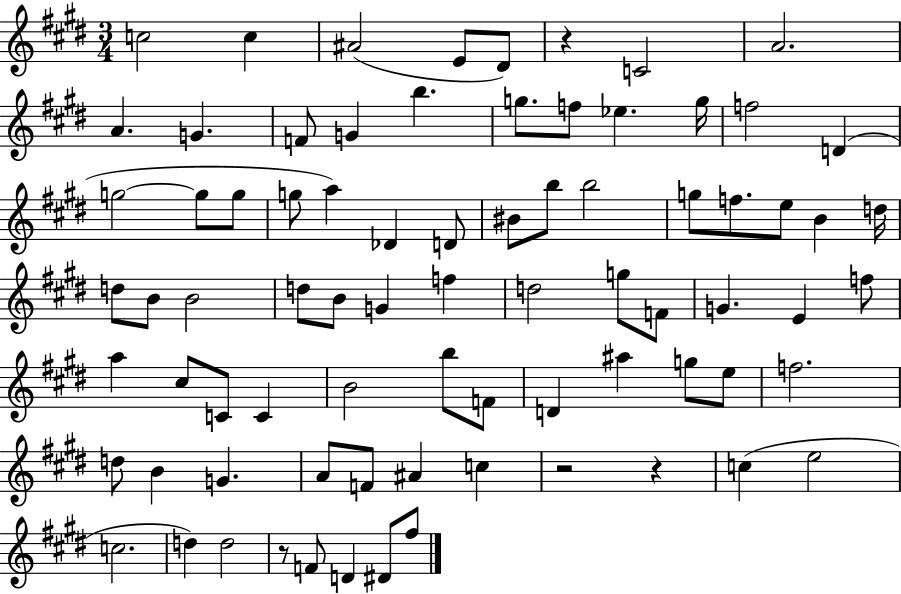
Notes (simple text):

C5/h C5/q A#4/h E4/e D#4/e R/q C4/h A4/h. A4/q. G4/q. F4/e G4/q B5/q. G5/e. F5/e Eb5/q. G5/s F5/h D4/q G5/h G5/e G5/e G5/e A5/q Db4/q D4/e B#4/e B5/e B5/h G5/e F5/e. E5/e B4/q D5/s D5/e B4/e B4/h D5/e B4/e G4/q F5/q D5/h G5/e F4/e G4/q. E4/q F5/e A5/q C#5/e C4/e C4/q B4/h B5/e F4/e D4/q A#5/q G5/e E5/e F5/h. D5/e B4/q G4/q. A4/e F4/e A#4/q C5/q R/h R/q C5/q E5/h C5/h. D5/q D5/h R/e F4/e D4/q D#4/e F#5/e